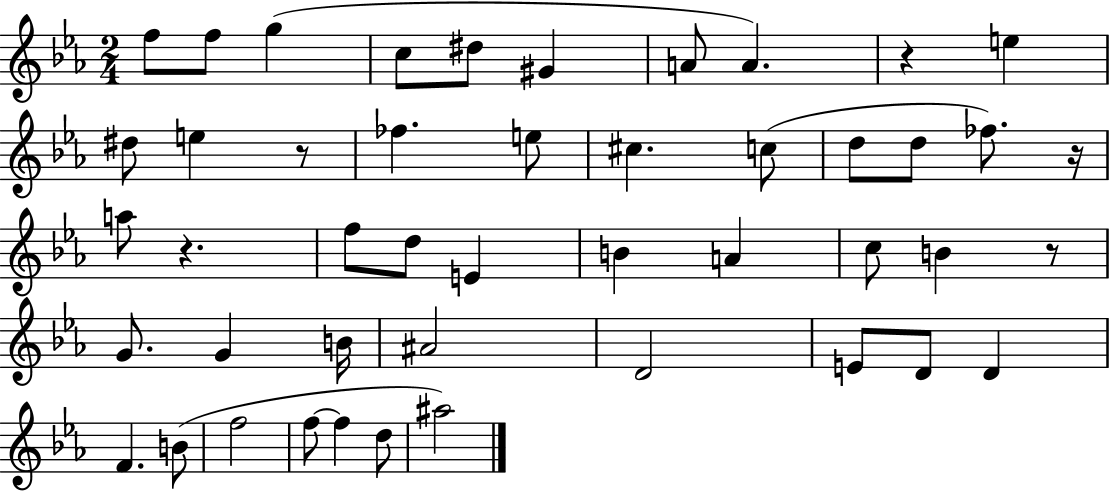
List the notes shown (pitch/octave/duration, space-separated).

F5/e F5/e G5/q C5/e D#5/e G#4/q A4/e A4/q. R/q E5/q D#5/e E5/q R/e Fb5/q. E5/e C#5/q. C5/e D5/e D5/e Fb5/e. R/s A5/e R/q. F5/e D5/e E4/q B4/q A4/q C5/e B4/q R/e G4/e. G4/q B4/s A#4/h D4/h E4/e D4/e D4/q F4/q. B4/e F5/h F5/e F5/q D5/e A#5/h